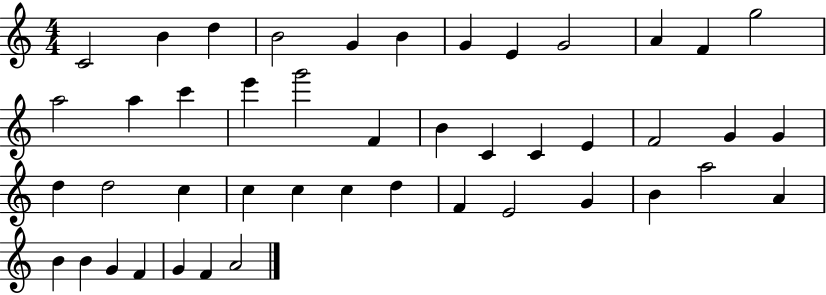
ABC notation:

X:1
T:
M:4/4
L:1/8
K:C
C4 B2 d2 | B4 G2 B2 | G2 E2 G4 | A2 F2 g4 |
a4 a2 c'2 | e'2 g'4 F2 | B2 C2 C2 E2 | F4 G2 G2 |
d2 d4 c2 | c2 c2 c2 d2 | F2 E4 G2 | B2 a4 A2 |
B2 B2 G2 F2 | G2 F2 A4 |]